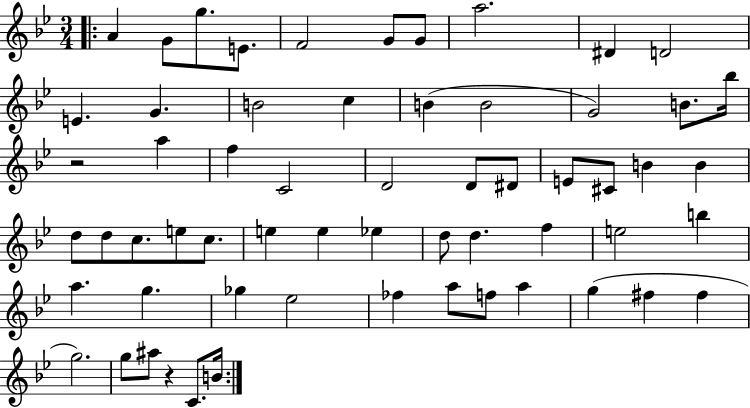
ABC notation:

X:1
T:
M:3/4
L:1/8
K:Bb
|: A2 G g3/2 =E3/2 | F4 G G | a6 | ^D2 =D4 |
=E3 G3 | =B4 c2 | (=B2 =B4 | G4) =B3/2 _b/2 |
z4 a2 | f2 C4 | D4 D ^D | =E ^C =B2 =B2 |
d d c3/2 =e c3/2 | =e2 =e2 _e2 | d d3 f2 | =e4 =b2 |
a3 g3 | _g2 e4 | _f2 a =f a2 | (g2 ^f2 ^f2 |
g6) | g ^a z2 C3/2 =B/2 :|